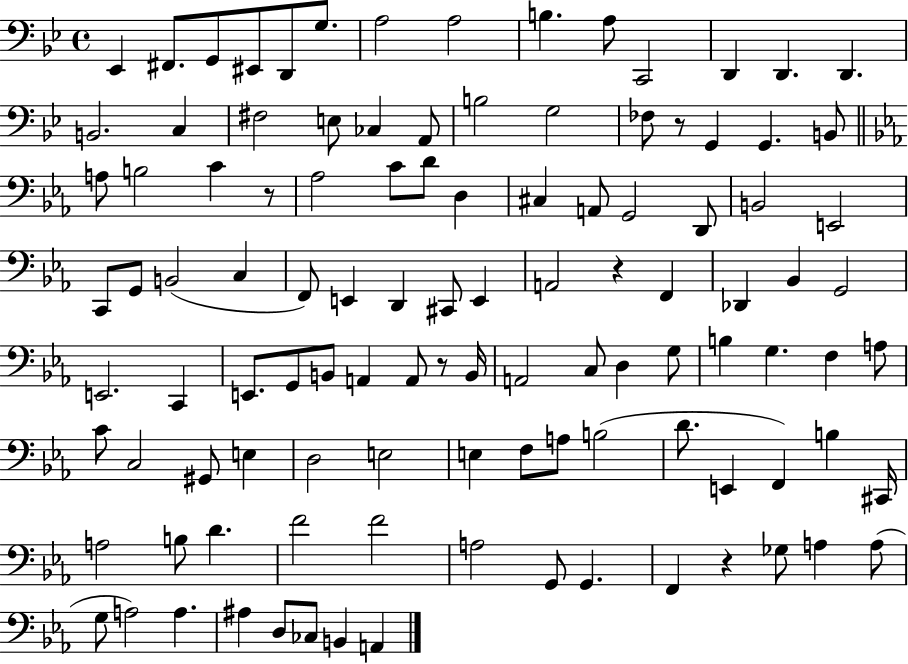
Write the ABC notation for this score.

X:1
T:
M:C
L:1/8
K:Bb clef=bass
E,,2 ^F,,3/2 G,, ^E,, D,, G,3/2 | A,4 A,4 | =B,3 A, C,,4 | D,,2 D,,3 D,,3 |
=B,,6 C,2 | ^F,4 =E, _C,2 A,, | =B,4 G,4 | _F, z G,,2 G,,3 =B,, ||
K:Eb clef=bass
=A, =B,4 C2 z | A,4 C D D,2 | ^C,2 =A,, G,,4 D,, | =B,,4 =E,,4 |
C,, G,, (=B,,4 C,2 | F,,) =E,,2 D,,2 ^C,, =E,,2 | =A,,4 z2 F,,2 | _D,,2 B,,2 G,,4 |
=E,,6 C,,2 | =E,,3/2 G,, =B,, =A,,2 =A,, z =B,,/2 | =A,,4 C, D,2 G, | =B,2 G,3 F,2 =A, |
C C,4 ^G,, =E,2 | D,4 =E,4 | =E,2 F, =A, (=B,4 | D3/2 =E,,2 F,,2) =B,2 ^C,,/2 |
=A,4 =B, D3 | F4 F4 | =A,4 G,, G,,3 | F,,2 z2 _G, =A,2 (=A, |
G, =A,4) =A,3 | ^A,2 D, _C, =B,,2 =A,,2 |]